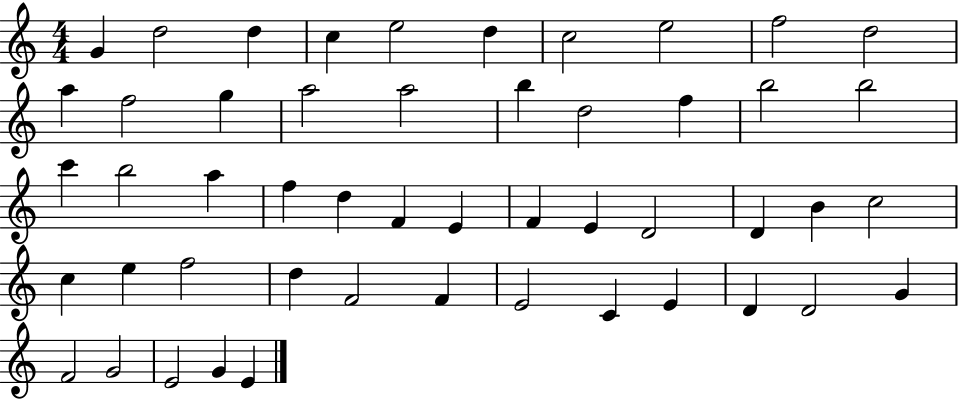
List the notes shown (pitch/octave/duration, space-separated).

G4/q D5/h D5/q C5/q E5/h D5/q C5/h E5/h F5/h D5/h A5/q F5/h G5/q A5/h A5/h B5/q D5/h F5/q B5/h B5/h C6/q B5/h A5/q F5/q D5/q F4/q E4/q F4/q E4/q D4/h D4/q B4/q C5/h C5/q E5/q F5/h D5/q F4/h F4/q E4/h C4/q E4/q D4/q D4/h G4/q F4/h G4/h E4/h G4/q E4/q